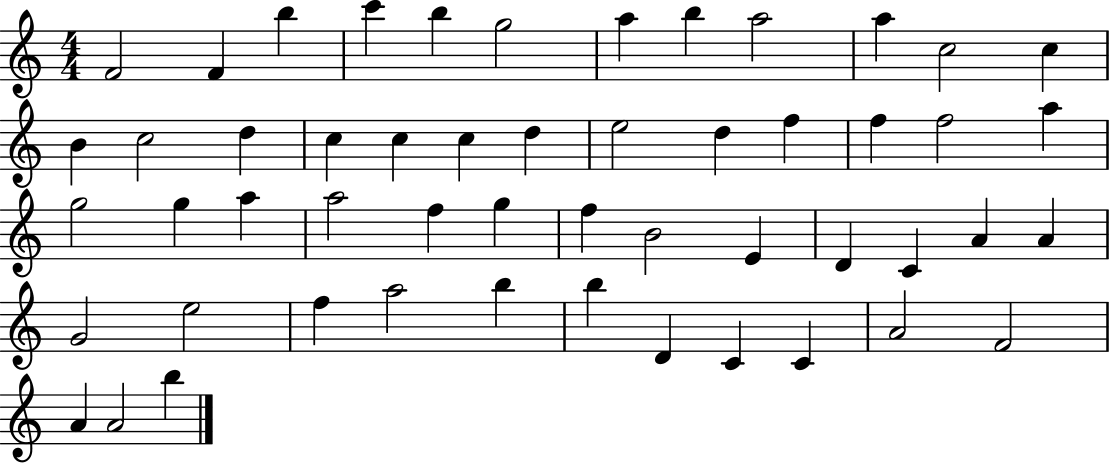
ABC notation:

X:1
T:
M:4/4
L:1/8
K:C
F4 F2 b2 | c'2 b2 g4 | a2 b2 a4 | a2 c4 c2 |
B2 c4 d2 | c2 c2 c2 d2 | e4 d2 f2 | f2 f4 a2 |
g4 g2 a2 | a4 f2 g2 | f2 B4 E2 | D2 C2 A2 A2 |
G4 e4 | f2 a4 b2 | b2 D2 C2 C2 | A4 F4 |
A2 A4 b2 |]